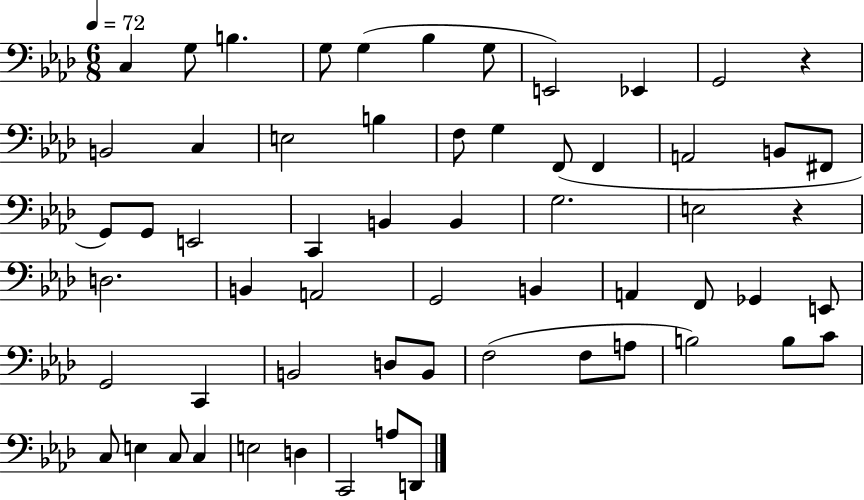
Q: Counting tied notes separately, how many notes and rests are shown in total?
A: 60